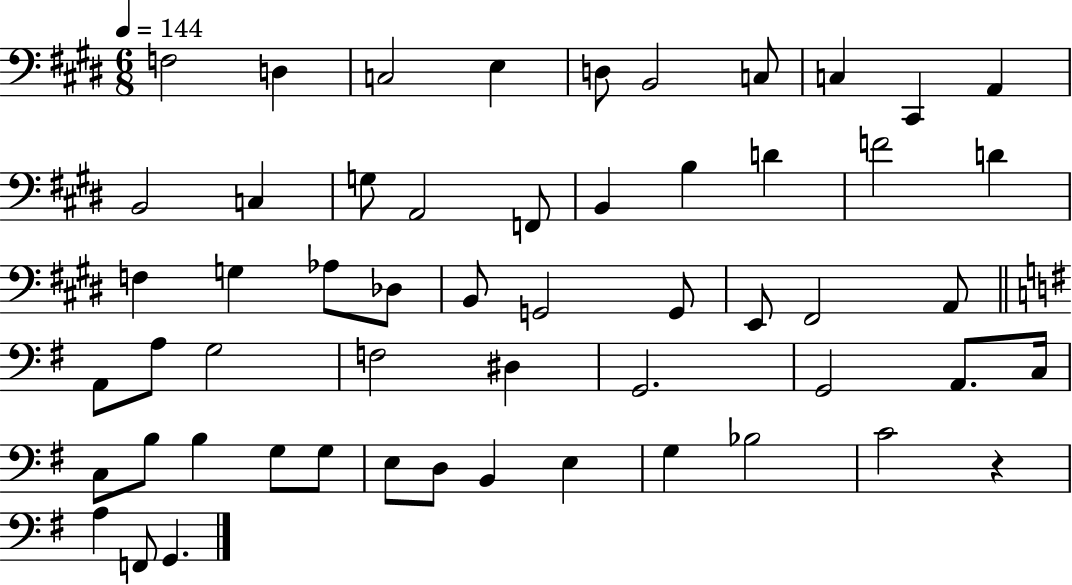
F3/h D3/q C3/h E3/q D3/e B2/h C3/e C3/q C#2/q A2/q B2/h C3/q G3/e A2/h F2/e B2/q B3/q D4/q F4/h D4/q F3/q G3/q Ab3/e Db3/e B2/e G2/h G2/e E2/e F#2/h A2/e A2/e A3/e G3/h F3/h D#3/q G2/h. G2/h A2/e. C3/s C3/e B3/e B3/q G3/e G3/e E3/e D3/e B2/q E3/q G3/q Bb3/h C4/h R/q A3/q F2/e G2/q.